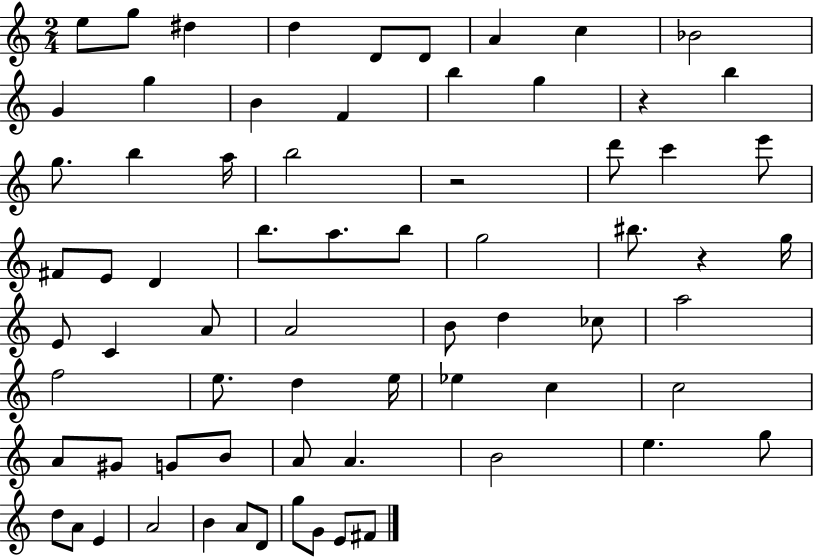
{
  \clef treble
  \numericTimeSignature
  \time 2/4
  \key c \major
  e''8 g''8 dis''4 | d''4 d'8 d'8 | a'4 c''4 | bes'2 | \break g'4 g''4 | b'4 f'4 | b''4 g''4 | r4 b''4 | \break g''8. b''4 a''16 | b''2 | r2 | d'''8 c'''4 e'''8 | \break fis'8 e'8 d'4 | b''8. a''8. b''8 | g''2 | bis''8. r4 g''16 | \break e'8 c'4 a'8 | a'2 | b'8 d''4 ces''8 | a''2 | \break f''2 | e''8. d''4 e''16 | ees''4 c''4 | c''2 | \break a'8 gis'8 g'8 b'8 | a'8 a'4. | b'2 | e''4. g''8 | \break d''8 a'8 e'4 | a'2 | b'4 a'8 d'8 | g''8 g'8 e'8 fis'8 | \break \bar "|."
}